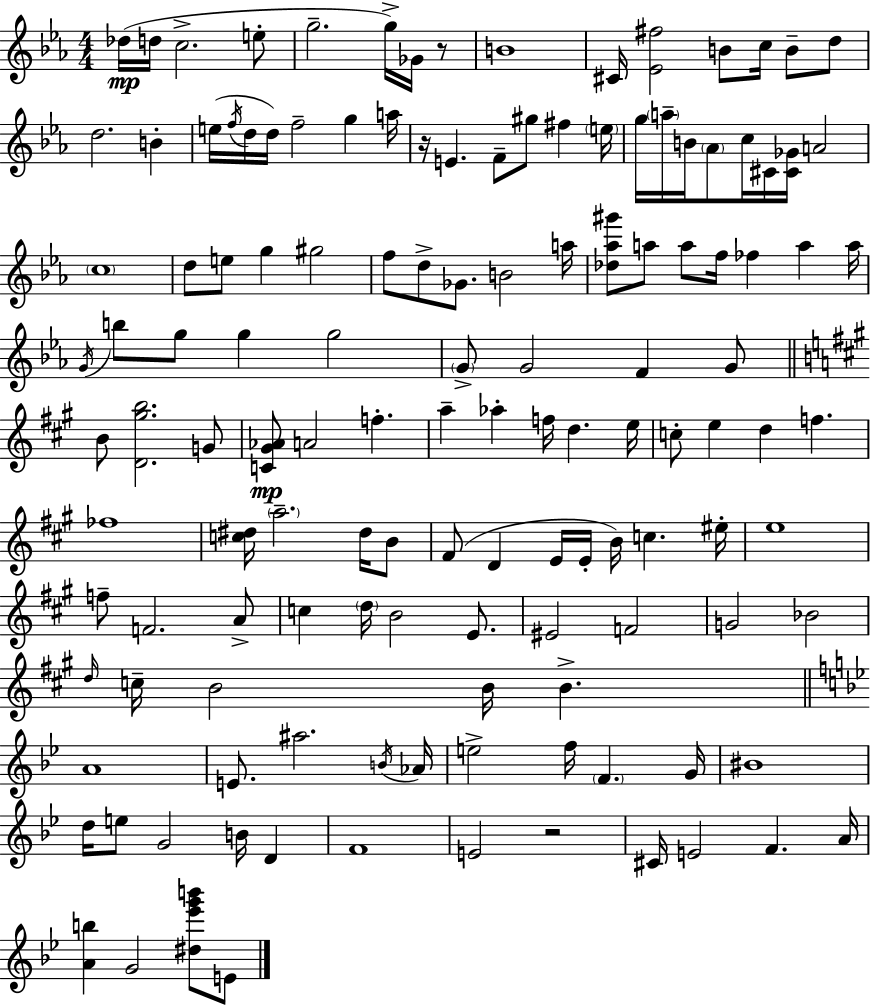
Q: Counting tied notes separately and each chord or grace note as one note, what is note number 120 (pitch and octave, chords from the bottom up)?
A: B4